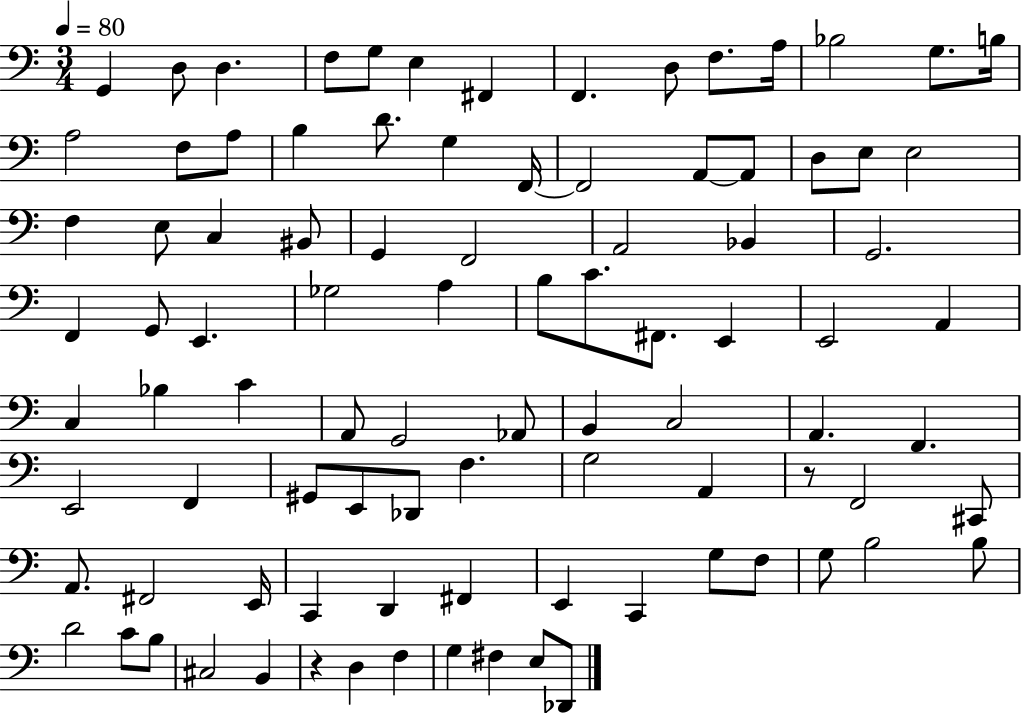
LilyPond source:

{
  \clef bass
  \numericTimeSignature
  \time 3/4
  \key c \major
  \tempo 4 = 80
  g,4 d8 d4. | f8 g8 e4 fis,4 | f,4. d8 f8. a16 | bes2 g8. b16 | \break a2 f8 a8 | b4 d'8. g4 f,16~ | f,2 a,8~ a,8 | d8 e8 e2 | \break f4 e8 c4 bis,8 | g,4 f,2 | a,2 bes,4 | g,2. | \break f,4 g,8 e,4. | ges2 a4 | b8 c'8. fis,8. e,4 | e,2 a,4 | \break c4 bes4 c'4 | a,8 g,2 aes,8 | b,4 c2 | a,4. f,4. | \break e,2 f,4 | gis,8 e,8 des,8 f4. | g2 a,4 | r8 f,2 cis,8 | \break a,8. fis,2 e,16 | c,4 d,4 fis,4 | e,4 c,4 g8 f8 | g8 b2 b8 | \break d'2 c'8 b8 | cis2 b,4 | r4 d4 f4 | g4 fis4 e8 des,8 | \break \bar "|."
}